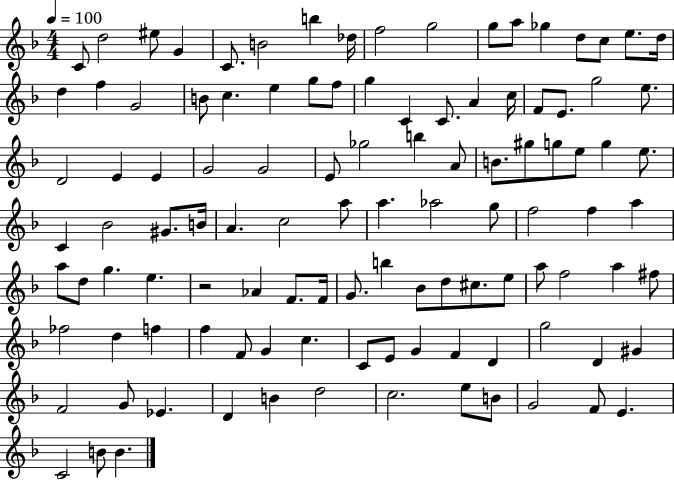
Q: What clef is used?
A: treble